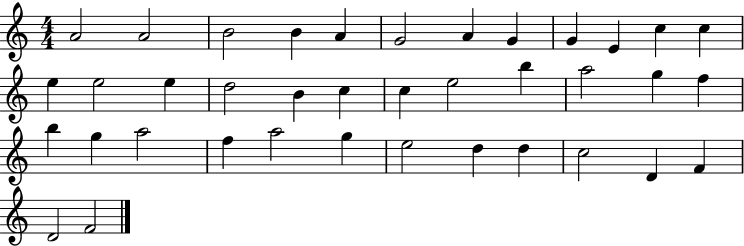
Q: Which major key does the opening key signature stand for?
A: C major